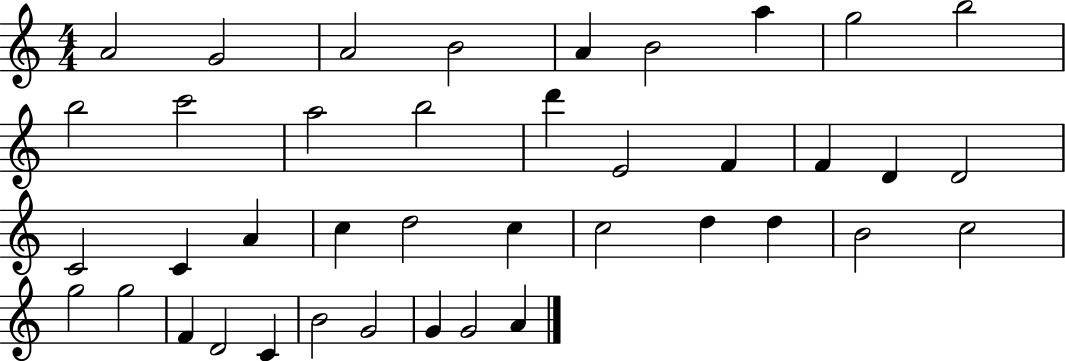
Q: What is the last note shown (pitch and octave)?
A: A4